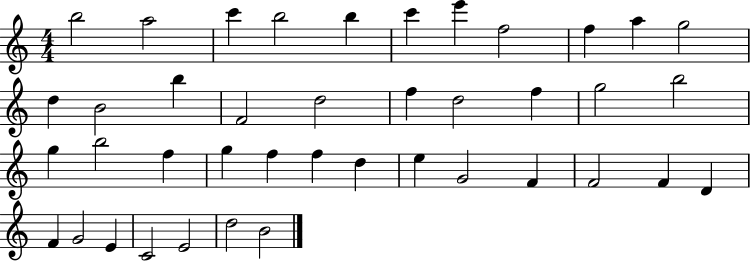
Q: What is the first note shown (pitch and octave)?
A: B5